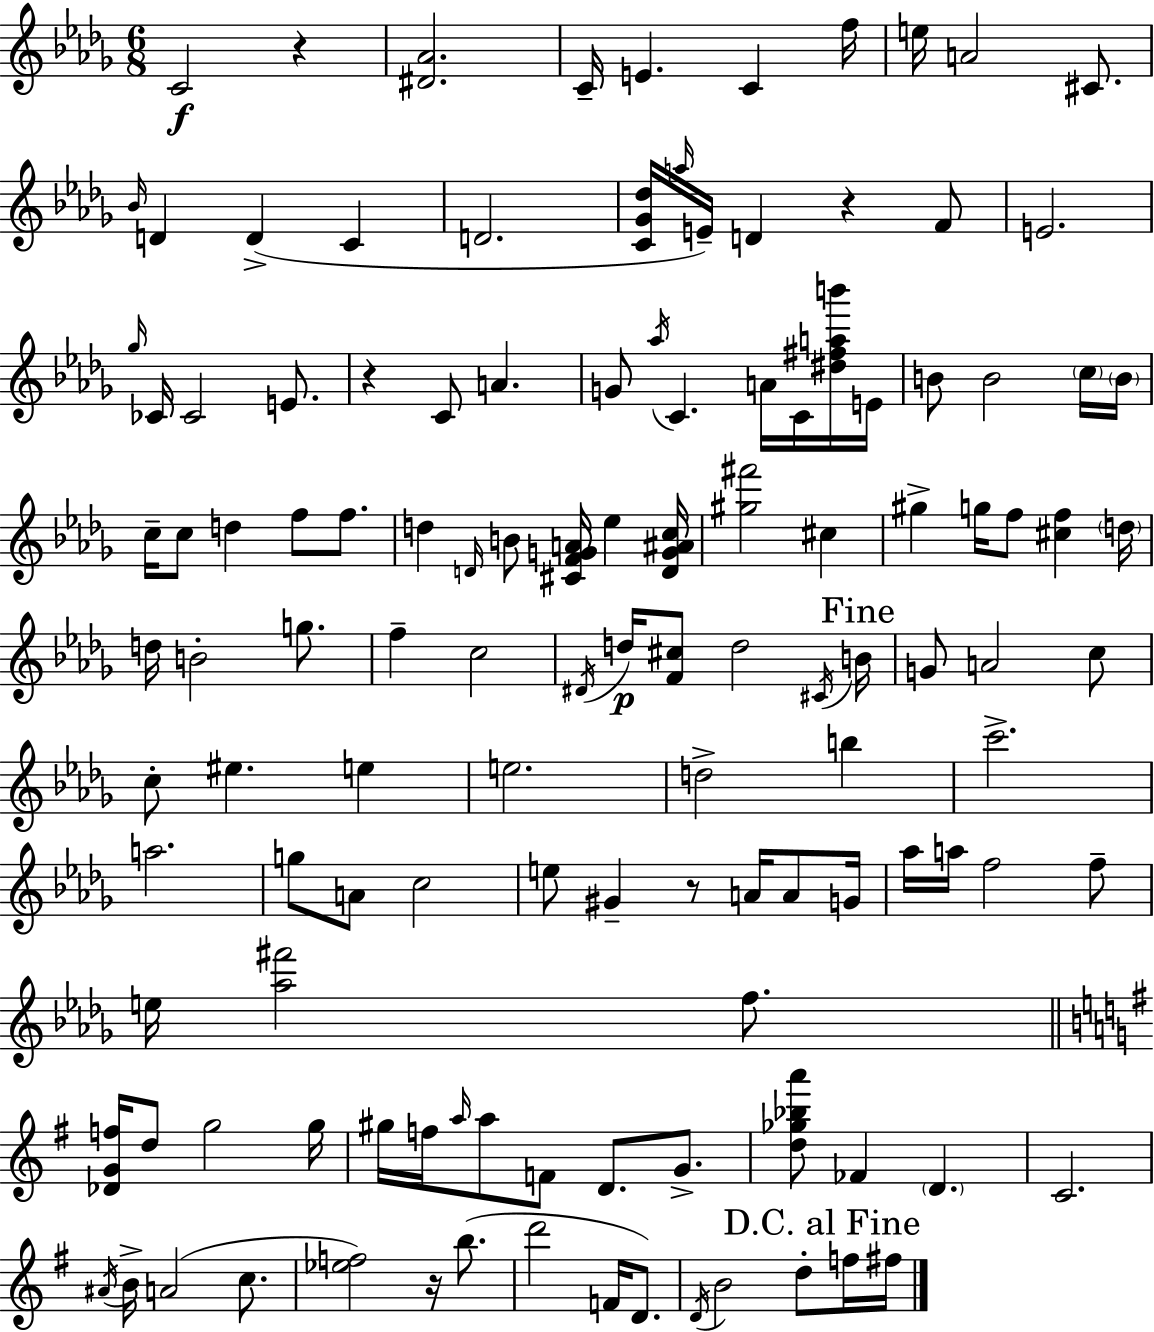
{
  \clef treble
  \numericTimeSignature
  \time 6/8
  \key bes \minor
  c'2\f r4 | <dis' aes'>2. | c'16-- e'4. c'4 f''16 | e''16 a'2 cis'8. | \break \grace { bes'16 } d'4 d'4->( c'4 | d'2. | <c' ges' des''>16 \grace { a''16 } e'16--) d'4 r4 f'8 | e'2. | \break \grace { ges''16 } ces'16 ces'2 e'8. | r4 c'8 a'4. | g'8 \acciaccatura { aes''16 } c'4. a'16 c'16 <dis'' fis'' a'' b'''>16 e'16 | b'8 b'2 \parenthesize c''16 \parenthesize b'16 | \break c''16-- c''8 d''4 f''8 f''8. | d''4 \grace { d'16 } b'8 <cis' f' g' a'>16 ees''4 <d' g' ais' c''>16 | <gis'' fis'''>2 cis''4 | gis''4-> g''16 f''8 <cis'' f''>4 \parenthesize d''16 | \break d''16 b'2-. g''8. | f''4-- c''2 | \acciaccatura { dis'16 }\p d''16 <f' cis''>8 d''2 \acciaccatura { cis'16 } b'16 | \once \override Score.RehearsalMark.break-visibility = #begin-of-line-invisible \once \override Score.RehearsalMark.self-alignment-X = #RIGHT \mark "Fine" g'8 a'2 c''8 | \break c''8-. eis''4. e''4 | e''2. | d''2-> b''4 | c'''2.-> | \break a''2. | g''8 a'8 c''2 | e''8 gis'4-- r8 a'16 a'8 g'16 | aes''16 a''16 f''2 f''8-- | \break e''16 <aes'' fis'''>2 f''8. | \bar "||" \break \key g \major <des' g' f''>16 d''8 g''2 g''16 | gis''16 f''16 \grace { a''16 } a''8 f'8 d'8. g'8.-> | <d'' ges'' bes'' a'''>8 fes'4 \parenthesize d'4. | c'2. | \break \acciaccatura { ais'16 } b'16-> a'2( c''8. | <ees'' f''>2) r16 b''8.( | d'''2 f'16 d'8.) | \acciaccatura { d'16 } b'2 d''8-. f''16 fis''16 | \break \once \override Score.RehearsalMark.break-visibility = #begin-of-line-invisible \once \override Score.RehearsalMark.self-alignment-X = #RIGHT \mark "D.C. al Fine" \bar "|."
}